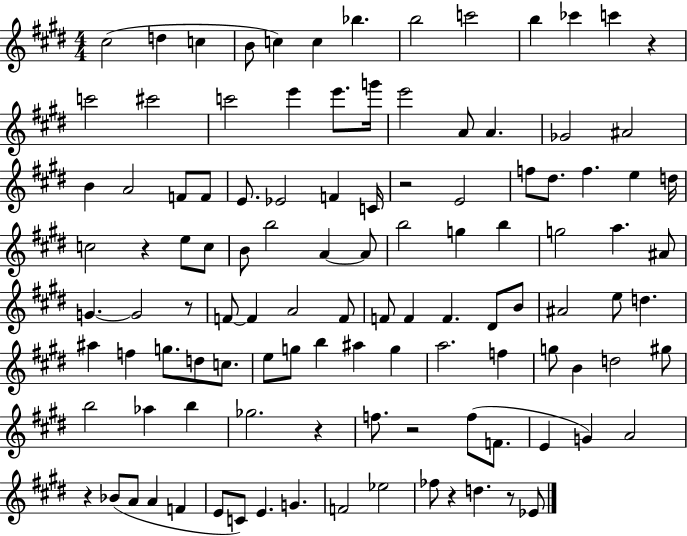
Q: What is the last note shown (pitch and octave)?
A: Eb4